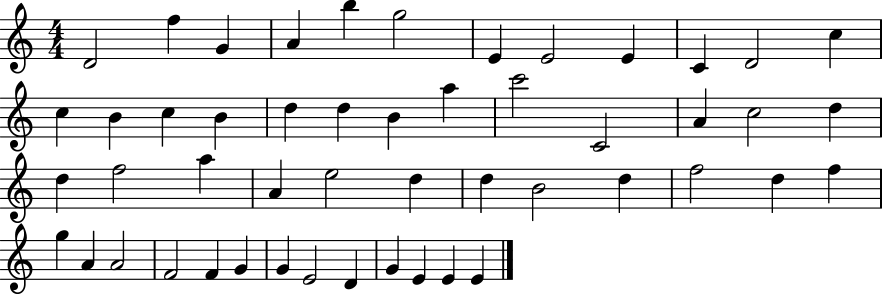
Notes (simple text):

D4/h F5/q G4/q A4/q B5/q G5/h E4/q E4/h E4/q C4/q D4/h C5/q C5/q B4/q C5/q B4/q D5/q D5/q B4/q A5/q C6/h C4/h A4/q C5/h D5/q D5/q F5/h A5/q A4/q E5/h D5/q D5/q B4/h D5/q F5/h D5/q F5/q G5/q A4/q A4/h F4/h F4/q G4/q G4/q E4/h D4/q G4/q E4/q E4/q E4/q